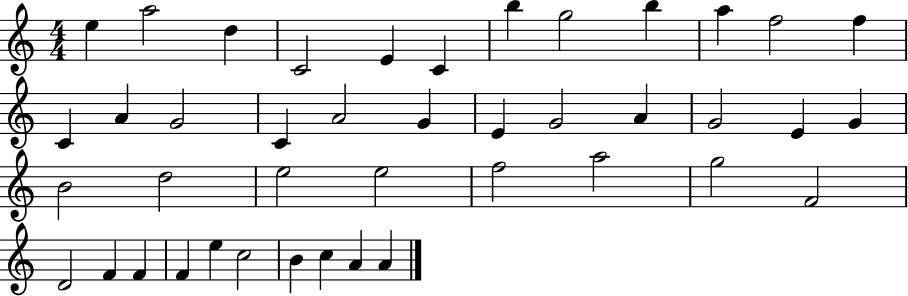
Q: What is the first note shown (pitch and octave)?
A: E5